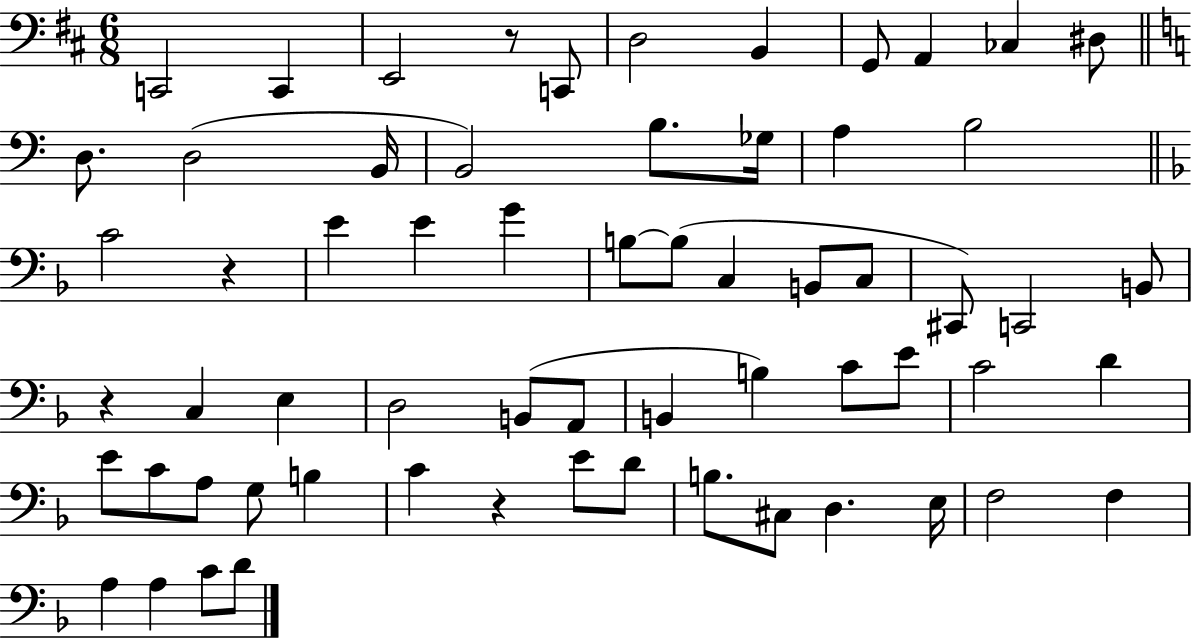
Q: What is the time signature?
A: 6/8